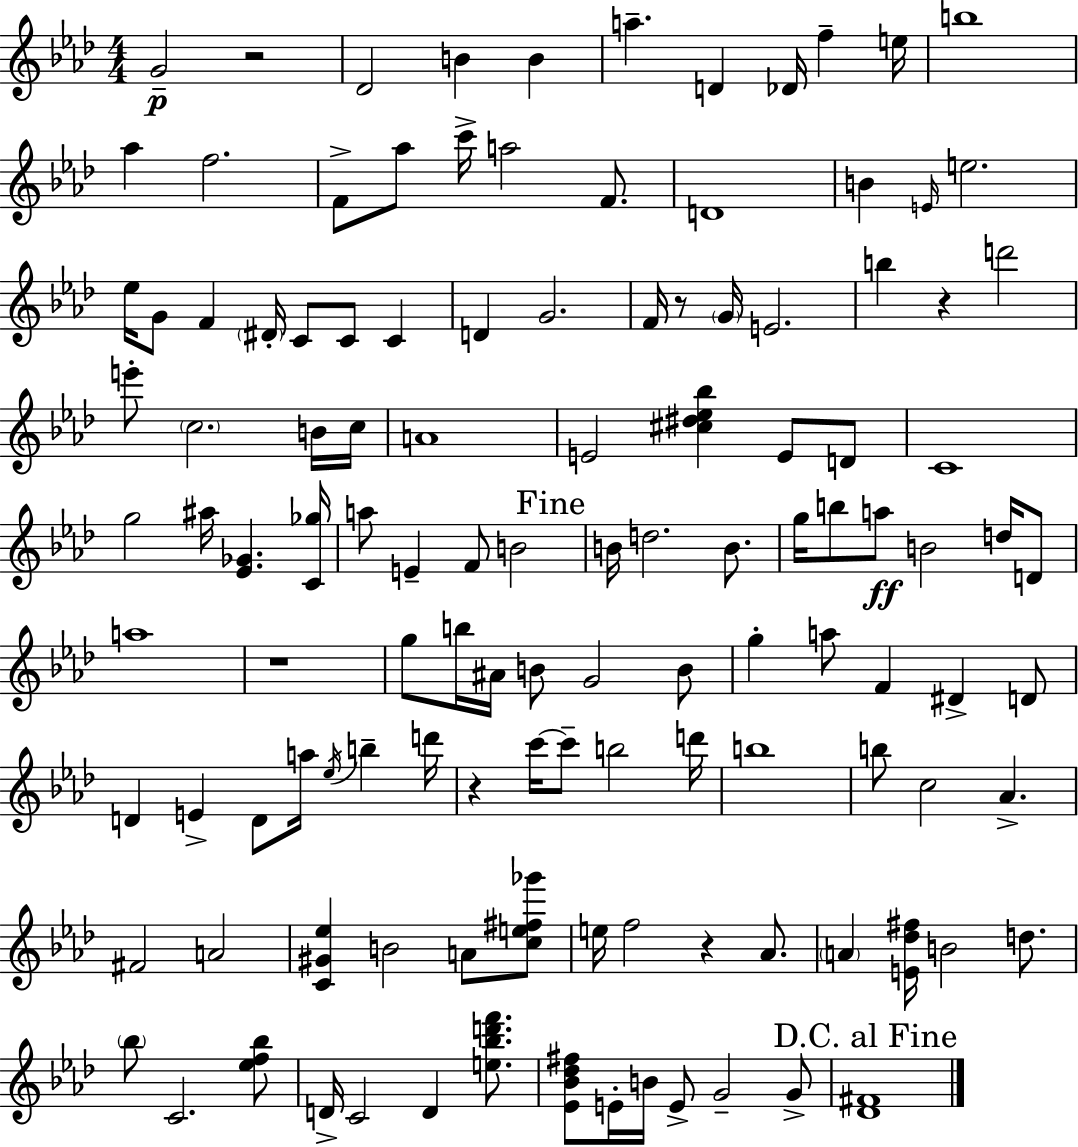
G4/h R/h Db4/h B4/q B4/q A5/q. D4/q Db4/s F5/q E5/s B5/w Ab5/q F5/h. F4/e Ab5/e C6/s A5/h F4/e. D4/w B4/q {E4/s} E5/h. Eb5/s G4/e F4/q D#4/s C4/e C4/e C4/q D4/q G4/h. F4/s R/e G4/s E4/h. B5/q R/q D6/h E6/e C5/h. B4/s C5/s A4/w E4/h [C#5,D#5,Eb5,Bb5]/q E4/e D4/e C4/w G5/h A#5/s [Eb4,Gb4]/q. [C4,Gb5]/s A5/e E4/q F4/e B4/h B4/s D5/h. B4/e. G5/s B5/e A5/e B4/h D5/s D4/e A5/w R/w G5/e B5/s A#4/s B4/e G4/h B4/e G5/q A5/e F4/q D#4/q D4/e D4/q E4/q D4/e A5/s {Eb5/s} B5/q D6/s R/q C6/s C6/e B5/h D6/s B5/w B5/e C5/h Ab4/q. F#4/h A4/h [C4,G#4,Eb5]/q B4/h A4/e [C5,E5,F#5,Gb6]/e E5/s F5/h R/q Ab4/e. A4/q [E4,Db5,F#5]/s B4/h D5/e. Bb5/e C4/h. [Eb5,F5,Bb5]/e D4/s C4/h D4/q [E5,Bb5,D6,F6]/e. [Eb4,Bb4,Db5,F#5]/e E4/s B4/s E4/e G4/h G4/e [Db4,F#4]/w